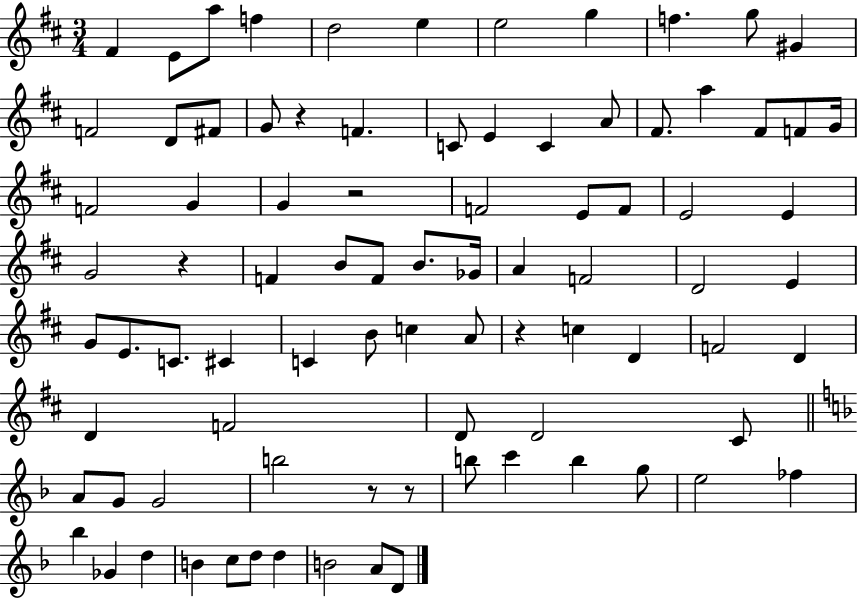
{
  \clef treble
  \numericTimeSignature
  \time 3/4
  \key d \major
  fis'4 e'8 a''8 f''4 | d''2 e''4 | e''2 g''4 | f''4. g''8 gis'4 | \break f'2 d'8 fis'8 | g'8 r4 f'4. | c'8 e'4 c'4 a'8 | fis'8. a''4 fis'8 f'8 g'16 | \break f'2 g'4 | g'4 r2 | f'2 e'8 f'8 | e'2 e'4 | \break g'2 r4 | f'4 b'8 f'8 b'8. ges'16 | a'4 f'2 | d'2 e'4 | \break g'8 e'8. c'8. cis'4 | c'4 b'8 c''4 a'8 | r4 c''4 d'4 | f'2 d'4 | \break d'4 f'2 | d'8 d'2 cis'8 | \bar "||" \break \key f \major a'8 g'8 g'2 | b''2 r8 r8 | b''8 c'''4 b''4 g''8 | e''2 fes''4 | \break bes''4 ges'4 d''4 | b'4 c''8 d''8 d''4 | b'2 a'8 d'8 | \bar "|."
}